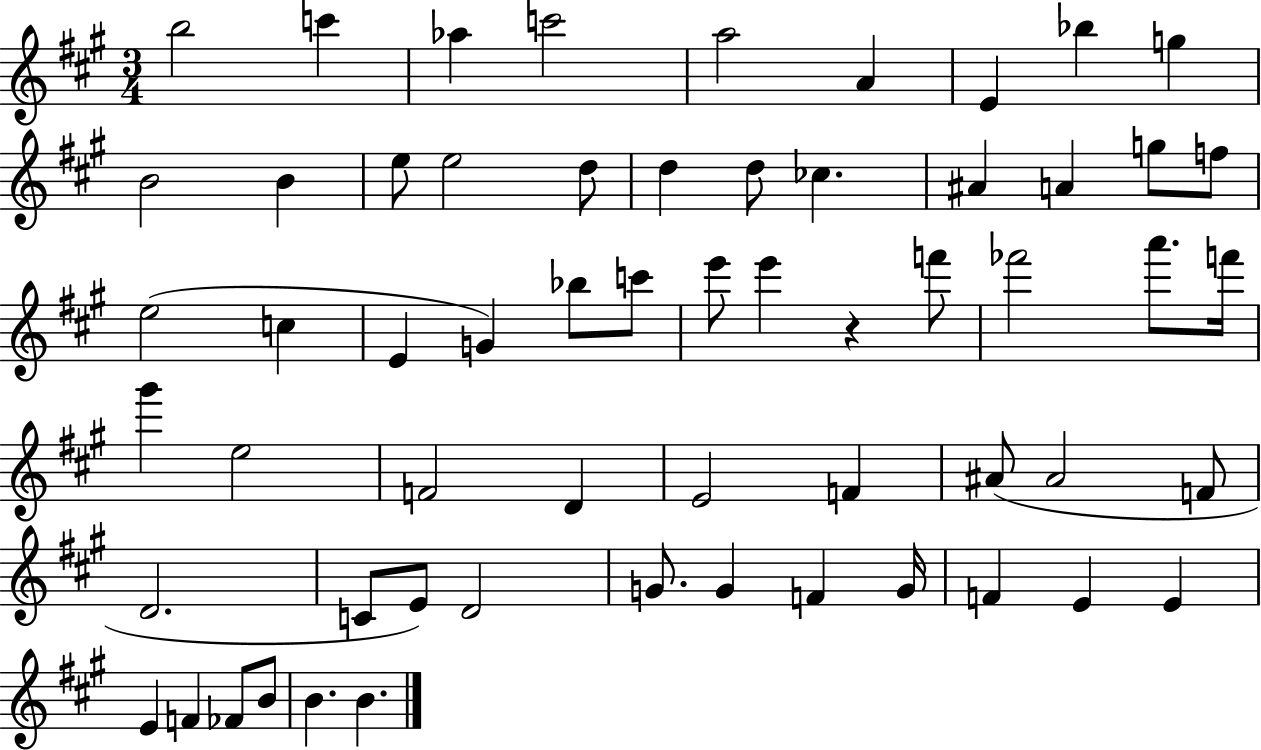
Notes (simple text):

B5/h C6/q Ab5/q C6/h A5/h A4/q E4/q Bb5/q G5/q B4/h B4/q E5/e E5/h D5/e D5/q D5/e Cb5/q. A#4/q A4/q G5/e F5/e E5/h C5/q E4/q G4/q Bb5/e C6/e E6/e E6/q R/q F6/e Fb6/h A6/e. F6/s G#6/q E5/h F4/h D4/q E4/h F4/q A#4/e A#4/h F4/e D4/h. C4/e E4/e D4/h G4/e. G4/q F4/q G4/s F4/q E4/q E4/q E4/q F4/q Fb4/e B4/e B4/q. B4/q.